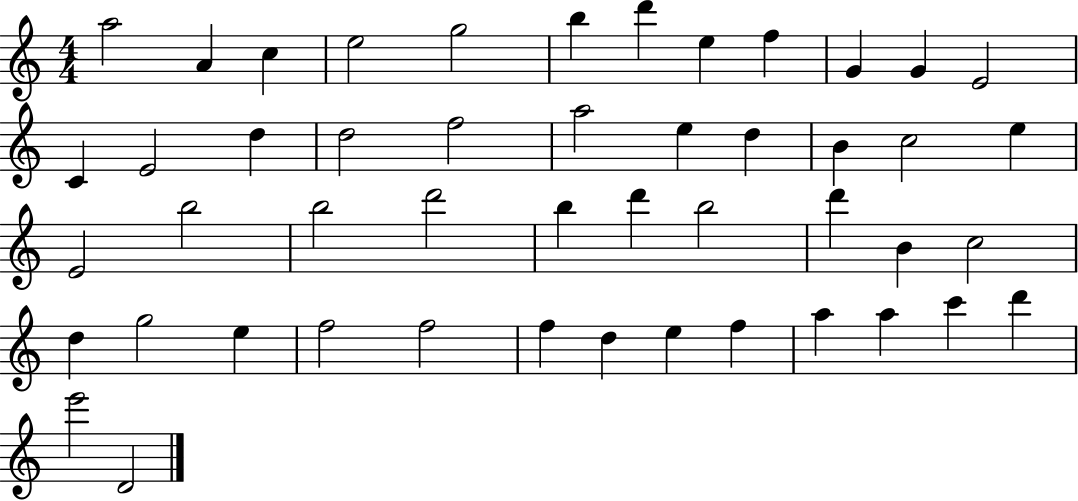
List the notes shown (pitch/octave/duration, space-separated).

A5/h A4/q C5/q E5/h G5/h B5/q D6/q E5/q F5/q G4/q G4/q E4/h C4/q E4/h D5/q D5/h F5/h A5/h E5/q D5/q B4/q C5/h E5/q E4/h B5/h B5/h D6/h B5/q D6/q B5/h D6/q B4/q C5/h D5/q G5/h E5/q F5/h F5/h F5/q D5/q E5/q F5/q A5/q A5/q C6/q D6/q E6/h D4/h